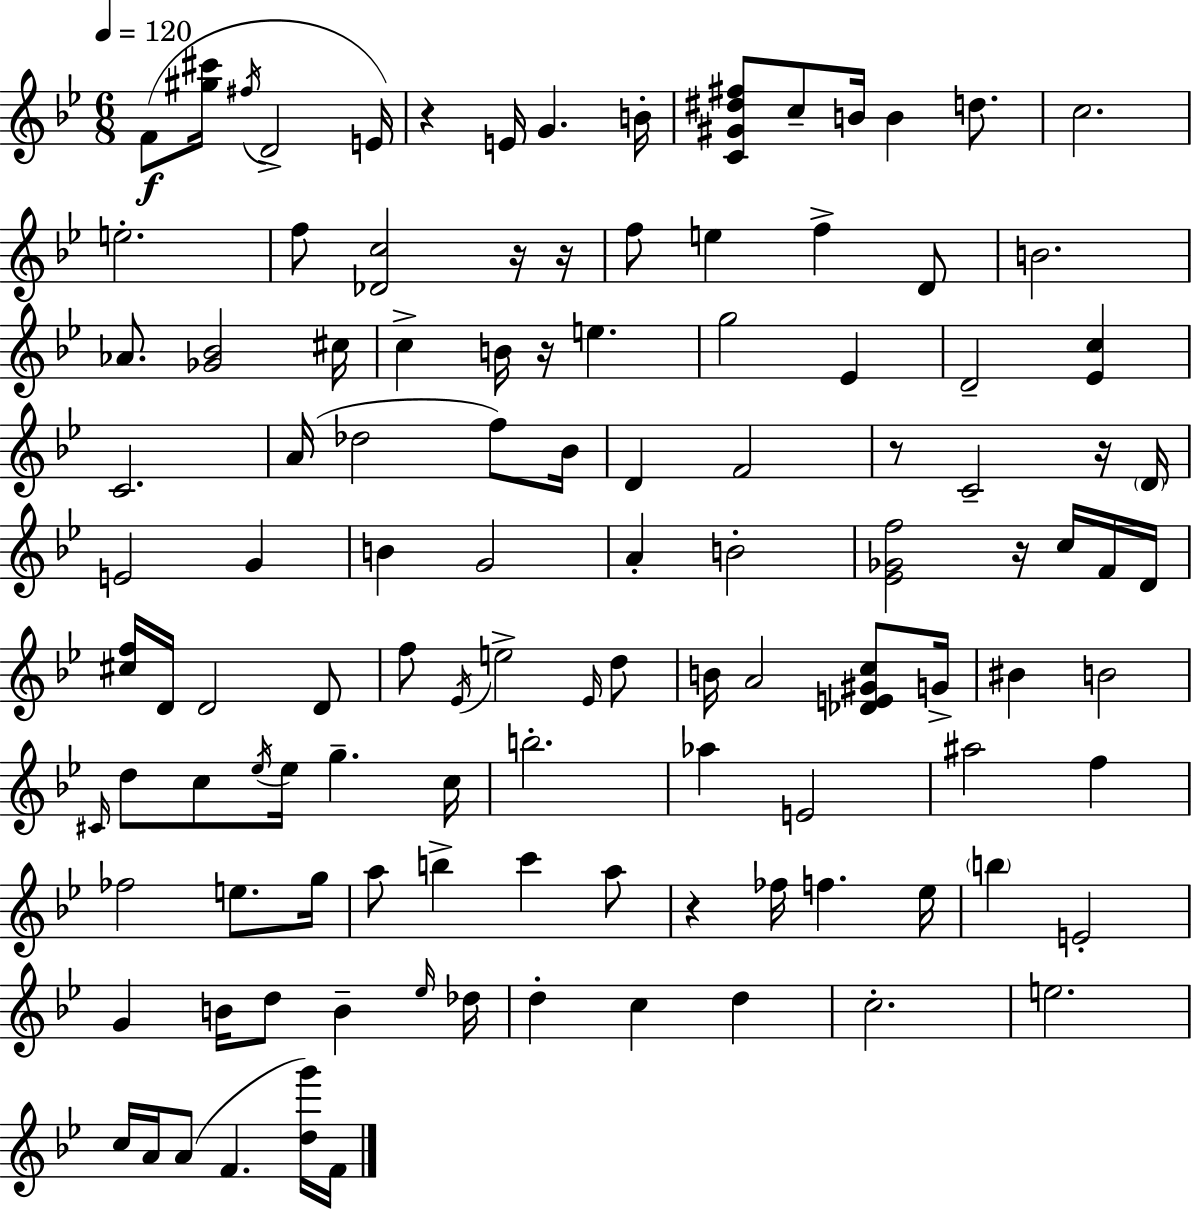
F4/e [G#5,C#6]/s {F#5/s} D4/h E4/s R/q E4/s G4/q. B4/s [C4,G#4,D#5,F#5]/e C5/e B4/s B4/q D5/e. C5/h. E5/h. F5/e [Db4,C5]/h R/s R/s F5/e E5/q F5/q D4/e B4/h. Ab4/e. [Gb4,Bb4]/h C#5/s C5/q B4/s R/s E5/q. G5/h Eb4/q D4/h [Eb4,C5]/q C4/h. A4/s Db5/h F5/e Bb4/s D4/q F4/h R/e C4/h R/s D4/s E4/h G4/q B4/q G4/h A4/q B4/h [Eb4,Gb4,F5]/h R/s C5/s F4/s D4/s [C#5,F5]/s D4/s D4/h D4/e F5/e {Eb4/s} E5/h {Eb4/s} D5/e B4/s A4/h [Db4,E4,G#4,C5]/e G4/s B#4/q B4/h {C#4/s} D5/e C5/e {Eb5/s} Eb5/s G5/q. C5/s B5/h. Ab5/q E4/h A#5/h F5/q Fb5/h E5/e. G5/s A5/e B5/q C6/q A5/e R/q Fb5/s F5/q. Eb5/s B5/q E4/h G4/q B4/s D5/e B4/q {Eb5/s} Db5/s D5/q C5/q D5/q C5/h. E5/h. C5/s A4/s A4/e F4/q. [D5,G6]/s F4/s